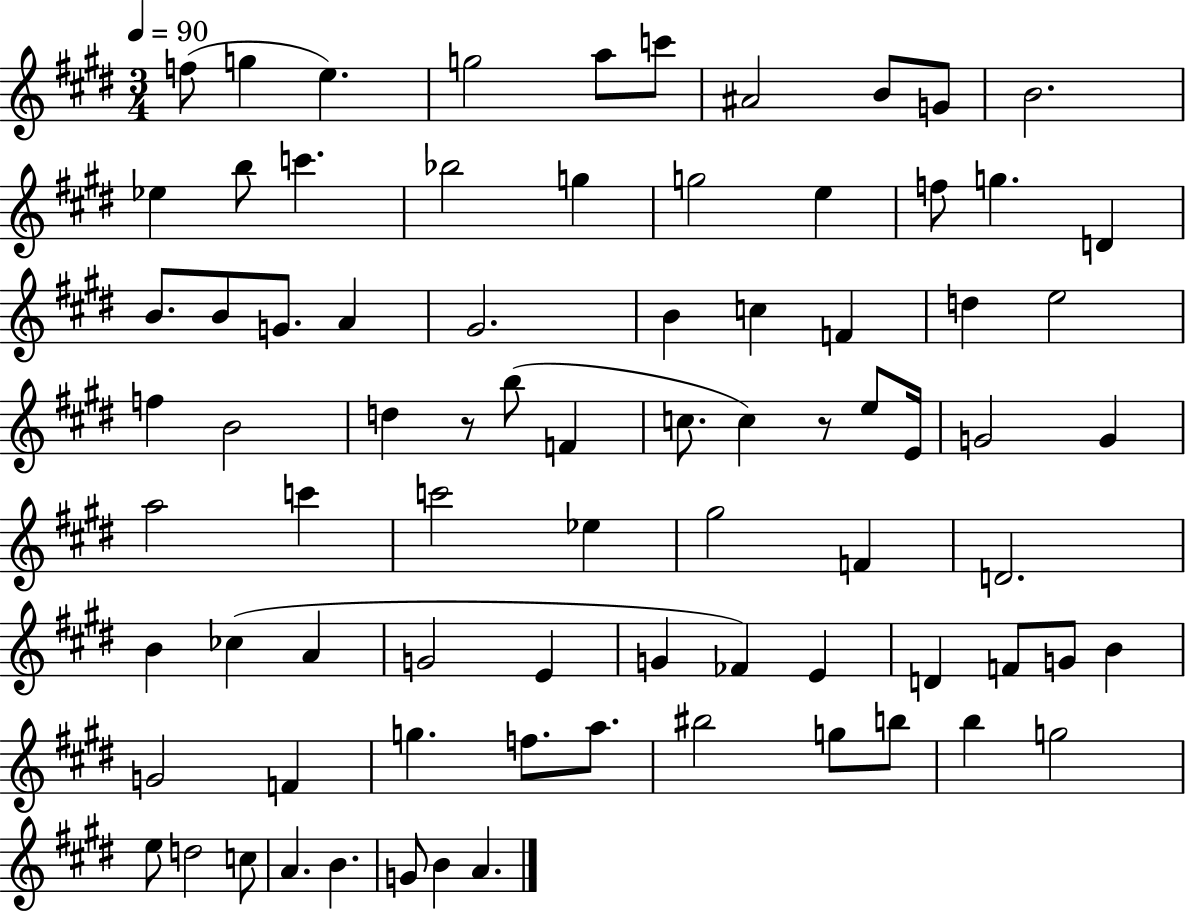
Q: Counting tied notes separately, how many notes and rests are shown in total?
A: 80